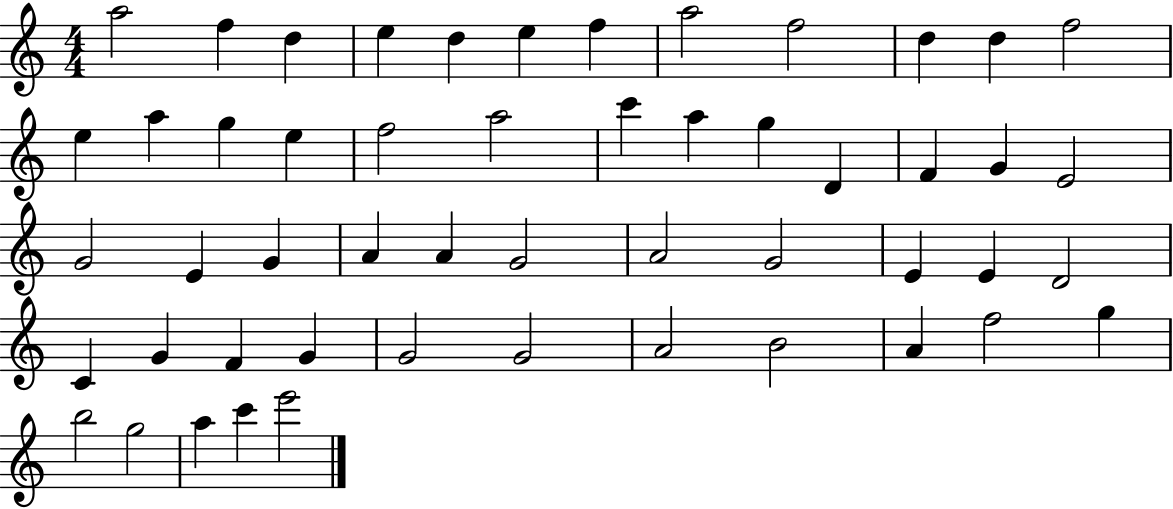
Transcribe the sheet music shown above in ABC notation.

X:1
T:
M:4/4
L:1/8
K:C
a4 f2 d2 | e2 d2 e2 f2 | a4 f4 | d2 d2 f4 |
e2 a2 g2 e2 | f4 a4 | c'2 a2 g2 D2 | F2 G2 E4 |
G4 E2 G2 | A2 A2 G4 | A4 G4 | E2 E2 D4 |
C2 G2 F2 G2 | G4 G4 | A4 B4 | A2 f4 g2 |
b4 g4 | a2 c'2 e'4 |]